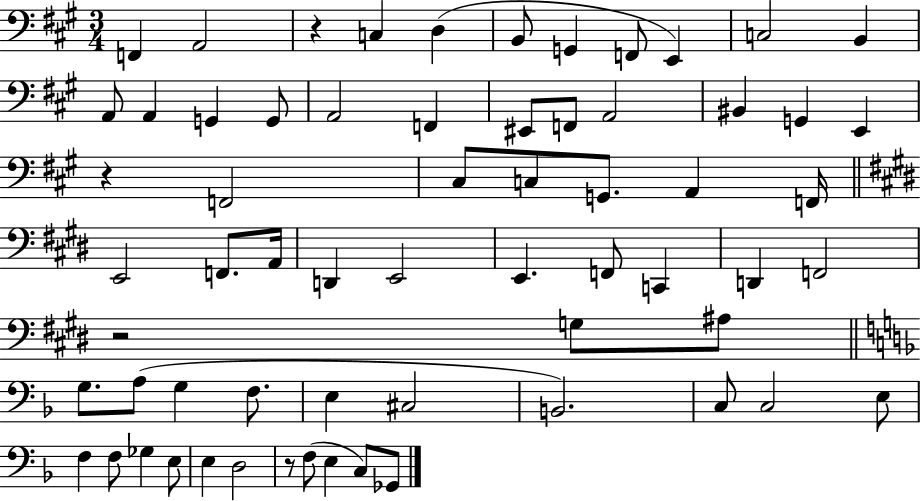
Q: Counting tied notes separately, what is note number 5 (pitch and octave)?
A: B2